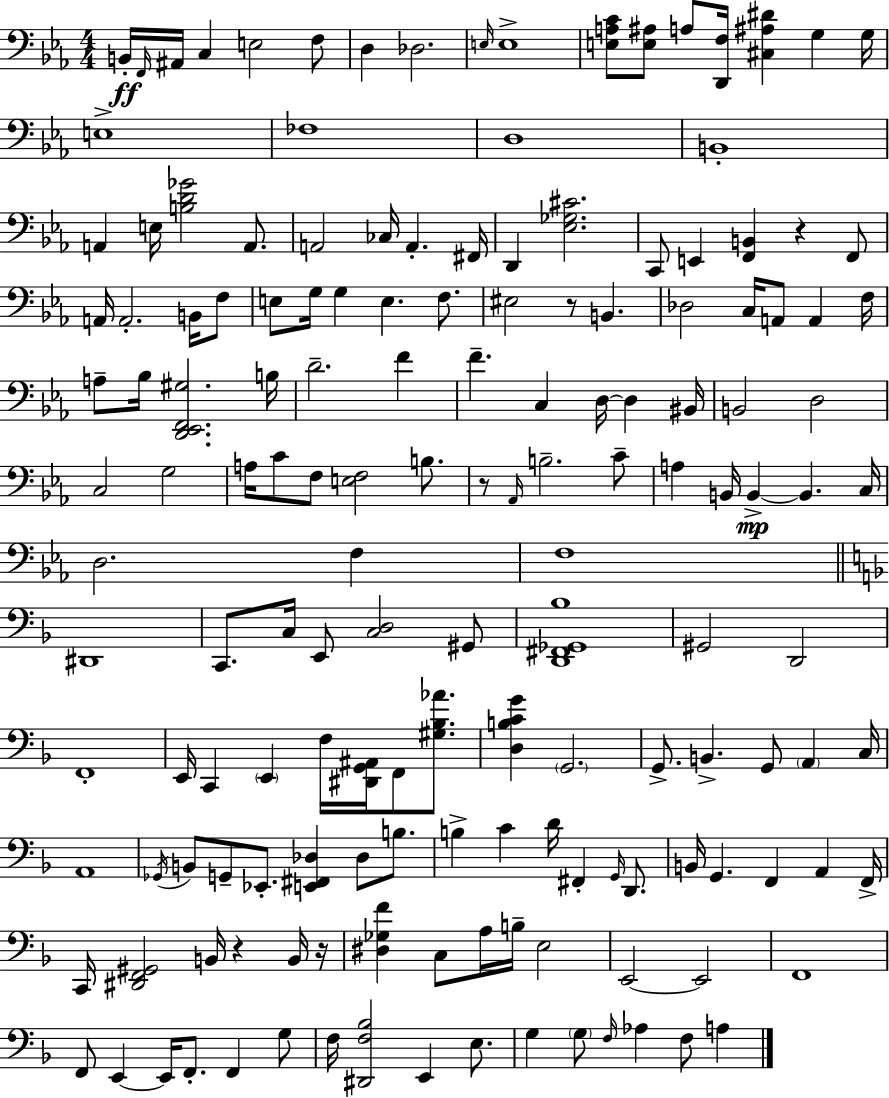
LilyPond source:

{
  \clef bass
  \numericTimeSignature
  \time 4/4
  \key c \minor
  b,16-.\ff \grace { f,16 } ais,16 c4 e2 f8 | d4 des2. | \grace { e16 } e1-> | <e a c'>8 <e ais>8 a8 <d, f>16 <cis ais dis'>4 g4 g16 | \break e1-> | fes1 | d1 | b,1-. | \break a,4 e16 <b d' ges'>2 a,8. | a,2 ces16 a,4.-. fis,16 | d,4 <ees ges cis'>2. | c,8 e,4 <f, b,>4 r4 f,8 | \break a,16 a,2.-. b,16 f8 | e8 g16 g4 e4. f8. | eis2 r8 b,4. | des2 c16 a,8 a,4 f16 | \break a8-- bes16 <d, ees, f, gis>2. b16 | d'2.-- f'4 | f'4.-- c4 d16~ d4 bis,16 | b,2 d2 | \break c2 g2 | a16 c'8 f8 <e f>2 b8. | r8 \grace { aes,16 } b2.-- c'8-- | a4 b,16 b,4->~\mp b,4. c16 | \break d2. f4 | f1 | \bar "||" \break \key f \major dis,1 | c,8. c16 e,8 <c d>2 gis,8 | <d, fis, ges, bes>1 | gis,2 d,2 | \break f,1-. | e,16 c,4 \parenthesize e,4 f16 <dis, g, ais,>16 f,8 <gis bes aes'>8. | <d b c' g'>4 \parenthesize g,2. | g,8.-> b,4.-> g,8 \parenthesize a,4 c16 | \break a,1 | \acciaccatura { ges,16 } b,8 g,8-- ees,8.-. <e, fis, des>4 des8 b8. | b4-> c'4 d'16 fis,4-. \grace { g,16 } d,8. | b,16 g,4. f,4 a,4 f,16-> | \break c,16 <dis, f, gis,>2 b,16 r4 b,16 r16 | <dis ges f'>4 c8 a16 b16-- e2 | e,2~ e,2 | f,1 | \break f,8 e,4~ e,16 f,8.-. f,4 g8 | f16 <dis, f bes>2 e,4 e8. | g4 \parenthesize g8 \grace { f16 } aes4 f8 a4 | \bar "|."
}